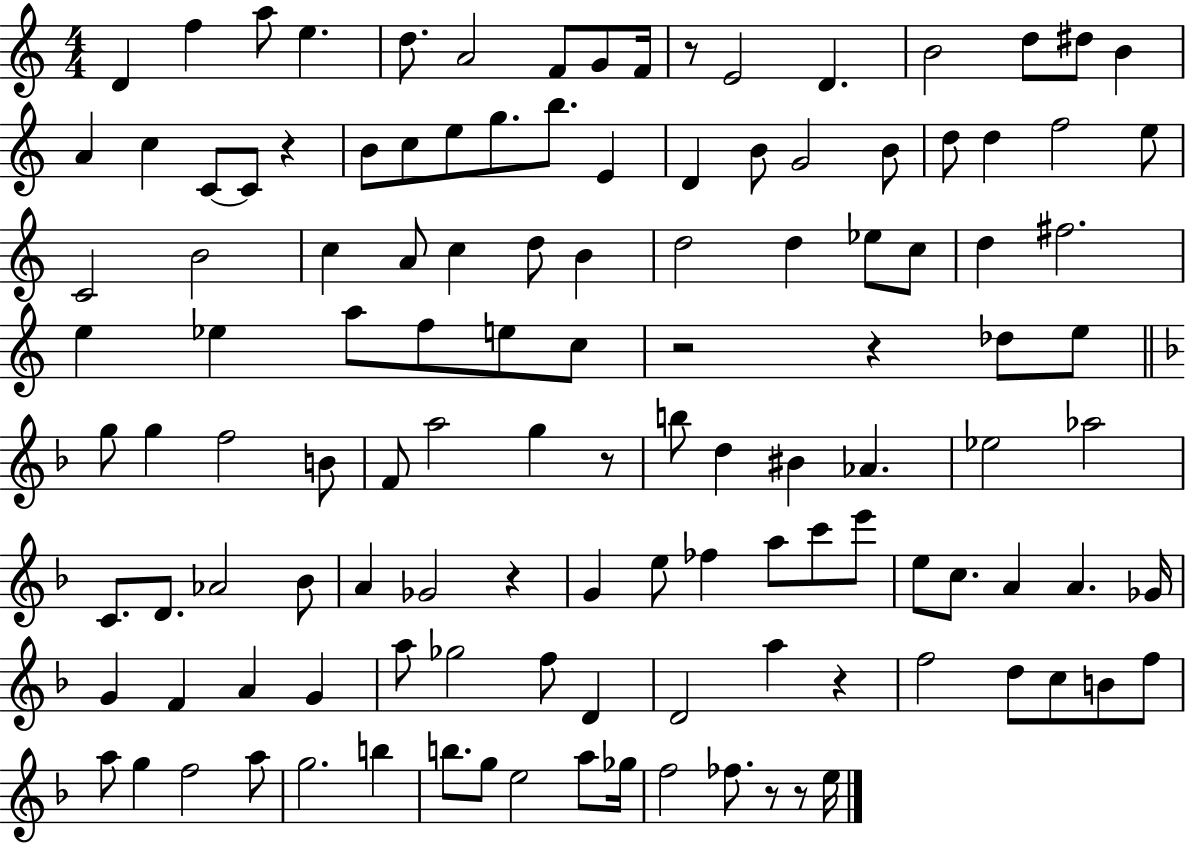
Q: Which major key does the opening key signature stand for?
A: C major